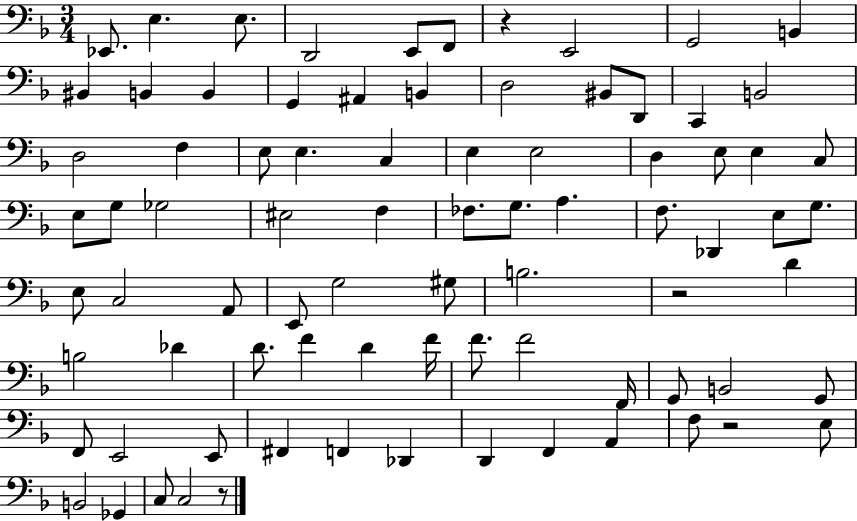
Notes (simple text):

Eb2/e. E3/q. E3/e. D2/h E2/e F2/e R/q E2/h G2/h B2/q B#2/q B2/q B2/q G2/q A#2/q B2/q D3/h B#2/e D2/e C2/q B2/h D3/h F3/q E3/e E3/q. C3/q E3/q E3/h D3/q E3/e E3/q C3/e E3/e G3/e Gb3/h E#3/h F3/q Fb3/e. G3/e. A3/q. F3/e. Db2/q E3/e G3/e. E3/e C3/h A2/e E2/e G3/h G#3/e B3/h. R/h D4/q B3/h Db4/q D4/e. F4/q D4/q F4/s F4/e. F4/h F2/s G2/e B2/h G2/e F2/e E2/h E2/e F#2/q F2/q Db2/q D2/q F2/q A2/q F3/e R/h E3/e B2/h Gb2/q C3/e C3/h R/e